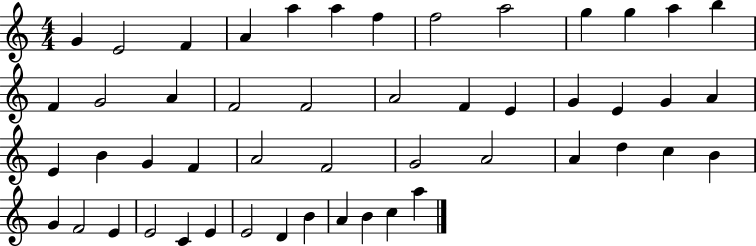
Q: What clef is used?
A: treble